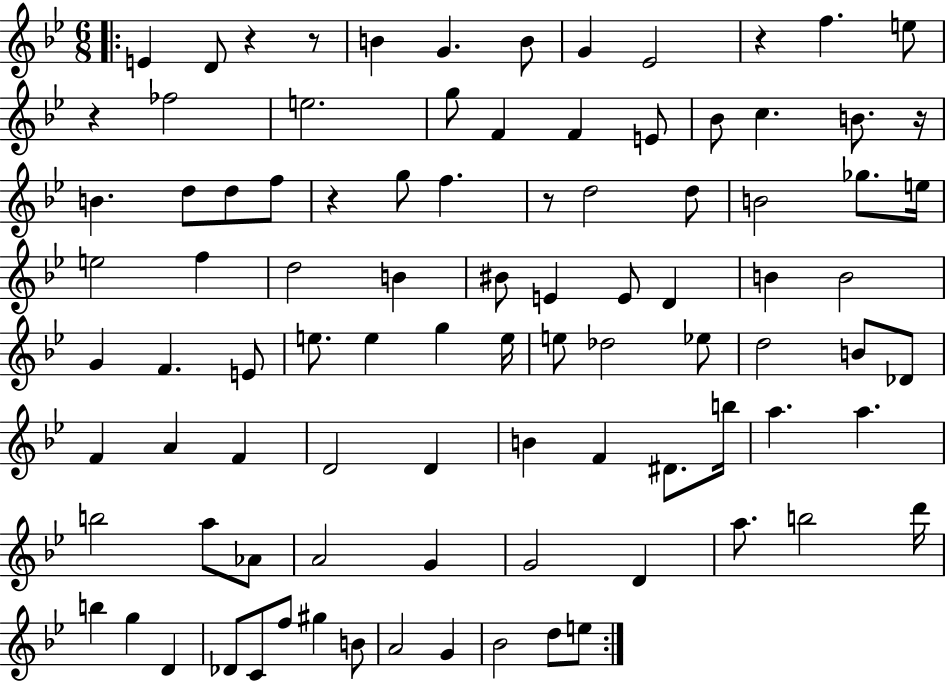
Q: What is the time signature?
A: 6/8